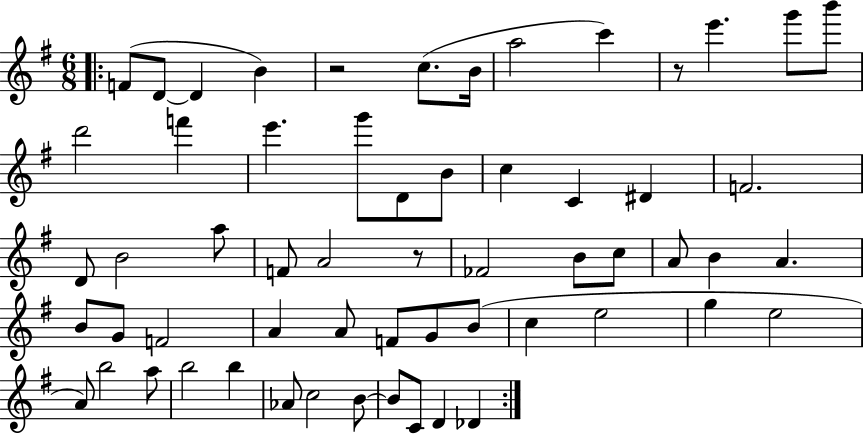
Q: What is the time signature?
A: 6/8